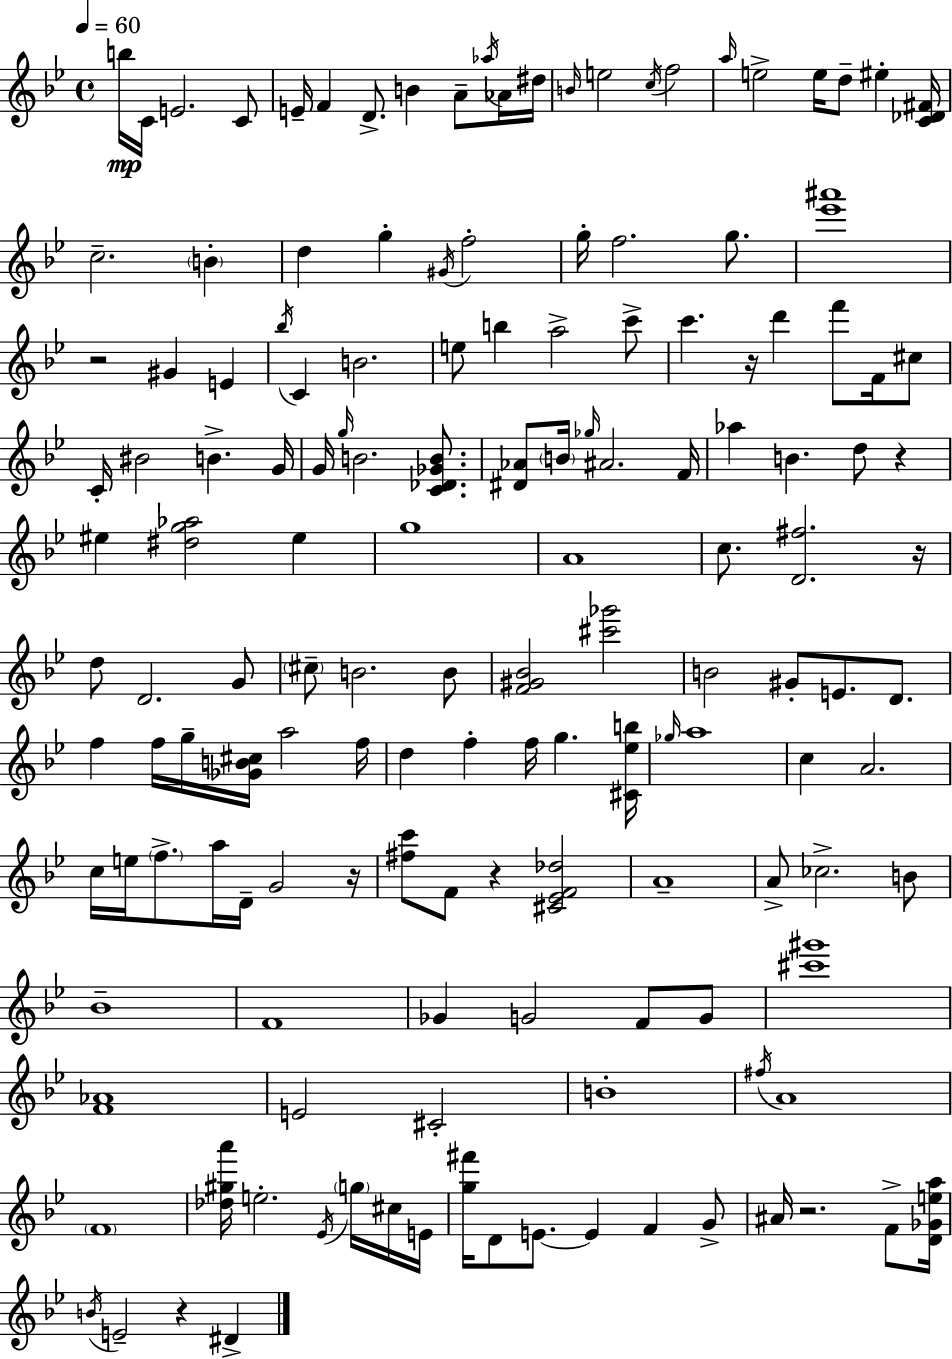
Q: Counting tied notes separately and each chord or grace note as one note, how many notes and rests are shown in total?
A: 149